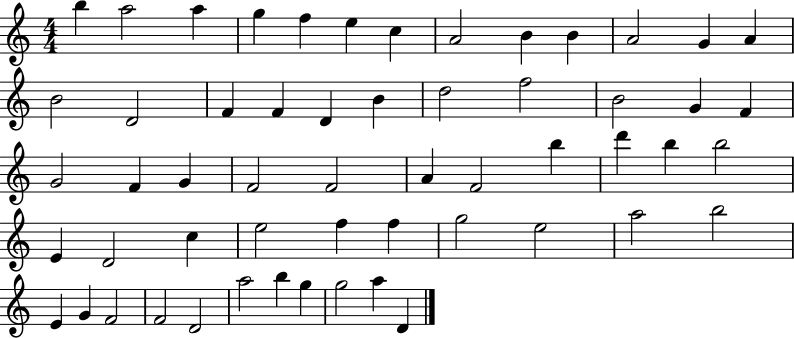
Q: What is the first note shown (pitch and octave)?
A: B5